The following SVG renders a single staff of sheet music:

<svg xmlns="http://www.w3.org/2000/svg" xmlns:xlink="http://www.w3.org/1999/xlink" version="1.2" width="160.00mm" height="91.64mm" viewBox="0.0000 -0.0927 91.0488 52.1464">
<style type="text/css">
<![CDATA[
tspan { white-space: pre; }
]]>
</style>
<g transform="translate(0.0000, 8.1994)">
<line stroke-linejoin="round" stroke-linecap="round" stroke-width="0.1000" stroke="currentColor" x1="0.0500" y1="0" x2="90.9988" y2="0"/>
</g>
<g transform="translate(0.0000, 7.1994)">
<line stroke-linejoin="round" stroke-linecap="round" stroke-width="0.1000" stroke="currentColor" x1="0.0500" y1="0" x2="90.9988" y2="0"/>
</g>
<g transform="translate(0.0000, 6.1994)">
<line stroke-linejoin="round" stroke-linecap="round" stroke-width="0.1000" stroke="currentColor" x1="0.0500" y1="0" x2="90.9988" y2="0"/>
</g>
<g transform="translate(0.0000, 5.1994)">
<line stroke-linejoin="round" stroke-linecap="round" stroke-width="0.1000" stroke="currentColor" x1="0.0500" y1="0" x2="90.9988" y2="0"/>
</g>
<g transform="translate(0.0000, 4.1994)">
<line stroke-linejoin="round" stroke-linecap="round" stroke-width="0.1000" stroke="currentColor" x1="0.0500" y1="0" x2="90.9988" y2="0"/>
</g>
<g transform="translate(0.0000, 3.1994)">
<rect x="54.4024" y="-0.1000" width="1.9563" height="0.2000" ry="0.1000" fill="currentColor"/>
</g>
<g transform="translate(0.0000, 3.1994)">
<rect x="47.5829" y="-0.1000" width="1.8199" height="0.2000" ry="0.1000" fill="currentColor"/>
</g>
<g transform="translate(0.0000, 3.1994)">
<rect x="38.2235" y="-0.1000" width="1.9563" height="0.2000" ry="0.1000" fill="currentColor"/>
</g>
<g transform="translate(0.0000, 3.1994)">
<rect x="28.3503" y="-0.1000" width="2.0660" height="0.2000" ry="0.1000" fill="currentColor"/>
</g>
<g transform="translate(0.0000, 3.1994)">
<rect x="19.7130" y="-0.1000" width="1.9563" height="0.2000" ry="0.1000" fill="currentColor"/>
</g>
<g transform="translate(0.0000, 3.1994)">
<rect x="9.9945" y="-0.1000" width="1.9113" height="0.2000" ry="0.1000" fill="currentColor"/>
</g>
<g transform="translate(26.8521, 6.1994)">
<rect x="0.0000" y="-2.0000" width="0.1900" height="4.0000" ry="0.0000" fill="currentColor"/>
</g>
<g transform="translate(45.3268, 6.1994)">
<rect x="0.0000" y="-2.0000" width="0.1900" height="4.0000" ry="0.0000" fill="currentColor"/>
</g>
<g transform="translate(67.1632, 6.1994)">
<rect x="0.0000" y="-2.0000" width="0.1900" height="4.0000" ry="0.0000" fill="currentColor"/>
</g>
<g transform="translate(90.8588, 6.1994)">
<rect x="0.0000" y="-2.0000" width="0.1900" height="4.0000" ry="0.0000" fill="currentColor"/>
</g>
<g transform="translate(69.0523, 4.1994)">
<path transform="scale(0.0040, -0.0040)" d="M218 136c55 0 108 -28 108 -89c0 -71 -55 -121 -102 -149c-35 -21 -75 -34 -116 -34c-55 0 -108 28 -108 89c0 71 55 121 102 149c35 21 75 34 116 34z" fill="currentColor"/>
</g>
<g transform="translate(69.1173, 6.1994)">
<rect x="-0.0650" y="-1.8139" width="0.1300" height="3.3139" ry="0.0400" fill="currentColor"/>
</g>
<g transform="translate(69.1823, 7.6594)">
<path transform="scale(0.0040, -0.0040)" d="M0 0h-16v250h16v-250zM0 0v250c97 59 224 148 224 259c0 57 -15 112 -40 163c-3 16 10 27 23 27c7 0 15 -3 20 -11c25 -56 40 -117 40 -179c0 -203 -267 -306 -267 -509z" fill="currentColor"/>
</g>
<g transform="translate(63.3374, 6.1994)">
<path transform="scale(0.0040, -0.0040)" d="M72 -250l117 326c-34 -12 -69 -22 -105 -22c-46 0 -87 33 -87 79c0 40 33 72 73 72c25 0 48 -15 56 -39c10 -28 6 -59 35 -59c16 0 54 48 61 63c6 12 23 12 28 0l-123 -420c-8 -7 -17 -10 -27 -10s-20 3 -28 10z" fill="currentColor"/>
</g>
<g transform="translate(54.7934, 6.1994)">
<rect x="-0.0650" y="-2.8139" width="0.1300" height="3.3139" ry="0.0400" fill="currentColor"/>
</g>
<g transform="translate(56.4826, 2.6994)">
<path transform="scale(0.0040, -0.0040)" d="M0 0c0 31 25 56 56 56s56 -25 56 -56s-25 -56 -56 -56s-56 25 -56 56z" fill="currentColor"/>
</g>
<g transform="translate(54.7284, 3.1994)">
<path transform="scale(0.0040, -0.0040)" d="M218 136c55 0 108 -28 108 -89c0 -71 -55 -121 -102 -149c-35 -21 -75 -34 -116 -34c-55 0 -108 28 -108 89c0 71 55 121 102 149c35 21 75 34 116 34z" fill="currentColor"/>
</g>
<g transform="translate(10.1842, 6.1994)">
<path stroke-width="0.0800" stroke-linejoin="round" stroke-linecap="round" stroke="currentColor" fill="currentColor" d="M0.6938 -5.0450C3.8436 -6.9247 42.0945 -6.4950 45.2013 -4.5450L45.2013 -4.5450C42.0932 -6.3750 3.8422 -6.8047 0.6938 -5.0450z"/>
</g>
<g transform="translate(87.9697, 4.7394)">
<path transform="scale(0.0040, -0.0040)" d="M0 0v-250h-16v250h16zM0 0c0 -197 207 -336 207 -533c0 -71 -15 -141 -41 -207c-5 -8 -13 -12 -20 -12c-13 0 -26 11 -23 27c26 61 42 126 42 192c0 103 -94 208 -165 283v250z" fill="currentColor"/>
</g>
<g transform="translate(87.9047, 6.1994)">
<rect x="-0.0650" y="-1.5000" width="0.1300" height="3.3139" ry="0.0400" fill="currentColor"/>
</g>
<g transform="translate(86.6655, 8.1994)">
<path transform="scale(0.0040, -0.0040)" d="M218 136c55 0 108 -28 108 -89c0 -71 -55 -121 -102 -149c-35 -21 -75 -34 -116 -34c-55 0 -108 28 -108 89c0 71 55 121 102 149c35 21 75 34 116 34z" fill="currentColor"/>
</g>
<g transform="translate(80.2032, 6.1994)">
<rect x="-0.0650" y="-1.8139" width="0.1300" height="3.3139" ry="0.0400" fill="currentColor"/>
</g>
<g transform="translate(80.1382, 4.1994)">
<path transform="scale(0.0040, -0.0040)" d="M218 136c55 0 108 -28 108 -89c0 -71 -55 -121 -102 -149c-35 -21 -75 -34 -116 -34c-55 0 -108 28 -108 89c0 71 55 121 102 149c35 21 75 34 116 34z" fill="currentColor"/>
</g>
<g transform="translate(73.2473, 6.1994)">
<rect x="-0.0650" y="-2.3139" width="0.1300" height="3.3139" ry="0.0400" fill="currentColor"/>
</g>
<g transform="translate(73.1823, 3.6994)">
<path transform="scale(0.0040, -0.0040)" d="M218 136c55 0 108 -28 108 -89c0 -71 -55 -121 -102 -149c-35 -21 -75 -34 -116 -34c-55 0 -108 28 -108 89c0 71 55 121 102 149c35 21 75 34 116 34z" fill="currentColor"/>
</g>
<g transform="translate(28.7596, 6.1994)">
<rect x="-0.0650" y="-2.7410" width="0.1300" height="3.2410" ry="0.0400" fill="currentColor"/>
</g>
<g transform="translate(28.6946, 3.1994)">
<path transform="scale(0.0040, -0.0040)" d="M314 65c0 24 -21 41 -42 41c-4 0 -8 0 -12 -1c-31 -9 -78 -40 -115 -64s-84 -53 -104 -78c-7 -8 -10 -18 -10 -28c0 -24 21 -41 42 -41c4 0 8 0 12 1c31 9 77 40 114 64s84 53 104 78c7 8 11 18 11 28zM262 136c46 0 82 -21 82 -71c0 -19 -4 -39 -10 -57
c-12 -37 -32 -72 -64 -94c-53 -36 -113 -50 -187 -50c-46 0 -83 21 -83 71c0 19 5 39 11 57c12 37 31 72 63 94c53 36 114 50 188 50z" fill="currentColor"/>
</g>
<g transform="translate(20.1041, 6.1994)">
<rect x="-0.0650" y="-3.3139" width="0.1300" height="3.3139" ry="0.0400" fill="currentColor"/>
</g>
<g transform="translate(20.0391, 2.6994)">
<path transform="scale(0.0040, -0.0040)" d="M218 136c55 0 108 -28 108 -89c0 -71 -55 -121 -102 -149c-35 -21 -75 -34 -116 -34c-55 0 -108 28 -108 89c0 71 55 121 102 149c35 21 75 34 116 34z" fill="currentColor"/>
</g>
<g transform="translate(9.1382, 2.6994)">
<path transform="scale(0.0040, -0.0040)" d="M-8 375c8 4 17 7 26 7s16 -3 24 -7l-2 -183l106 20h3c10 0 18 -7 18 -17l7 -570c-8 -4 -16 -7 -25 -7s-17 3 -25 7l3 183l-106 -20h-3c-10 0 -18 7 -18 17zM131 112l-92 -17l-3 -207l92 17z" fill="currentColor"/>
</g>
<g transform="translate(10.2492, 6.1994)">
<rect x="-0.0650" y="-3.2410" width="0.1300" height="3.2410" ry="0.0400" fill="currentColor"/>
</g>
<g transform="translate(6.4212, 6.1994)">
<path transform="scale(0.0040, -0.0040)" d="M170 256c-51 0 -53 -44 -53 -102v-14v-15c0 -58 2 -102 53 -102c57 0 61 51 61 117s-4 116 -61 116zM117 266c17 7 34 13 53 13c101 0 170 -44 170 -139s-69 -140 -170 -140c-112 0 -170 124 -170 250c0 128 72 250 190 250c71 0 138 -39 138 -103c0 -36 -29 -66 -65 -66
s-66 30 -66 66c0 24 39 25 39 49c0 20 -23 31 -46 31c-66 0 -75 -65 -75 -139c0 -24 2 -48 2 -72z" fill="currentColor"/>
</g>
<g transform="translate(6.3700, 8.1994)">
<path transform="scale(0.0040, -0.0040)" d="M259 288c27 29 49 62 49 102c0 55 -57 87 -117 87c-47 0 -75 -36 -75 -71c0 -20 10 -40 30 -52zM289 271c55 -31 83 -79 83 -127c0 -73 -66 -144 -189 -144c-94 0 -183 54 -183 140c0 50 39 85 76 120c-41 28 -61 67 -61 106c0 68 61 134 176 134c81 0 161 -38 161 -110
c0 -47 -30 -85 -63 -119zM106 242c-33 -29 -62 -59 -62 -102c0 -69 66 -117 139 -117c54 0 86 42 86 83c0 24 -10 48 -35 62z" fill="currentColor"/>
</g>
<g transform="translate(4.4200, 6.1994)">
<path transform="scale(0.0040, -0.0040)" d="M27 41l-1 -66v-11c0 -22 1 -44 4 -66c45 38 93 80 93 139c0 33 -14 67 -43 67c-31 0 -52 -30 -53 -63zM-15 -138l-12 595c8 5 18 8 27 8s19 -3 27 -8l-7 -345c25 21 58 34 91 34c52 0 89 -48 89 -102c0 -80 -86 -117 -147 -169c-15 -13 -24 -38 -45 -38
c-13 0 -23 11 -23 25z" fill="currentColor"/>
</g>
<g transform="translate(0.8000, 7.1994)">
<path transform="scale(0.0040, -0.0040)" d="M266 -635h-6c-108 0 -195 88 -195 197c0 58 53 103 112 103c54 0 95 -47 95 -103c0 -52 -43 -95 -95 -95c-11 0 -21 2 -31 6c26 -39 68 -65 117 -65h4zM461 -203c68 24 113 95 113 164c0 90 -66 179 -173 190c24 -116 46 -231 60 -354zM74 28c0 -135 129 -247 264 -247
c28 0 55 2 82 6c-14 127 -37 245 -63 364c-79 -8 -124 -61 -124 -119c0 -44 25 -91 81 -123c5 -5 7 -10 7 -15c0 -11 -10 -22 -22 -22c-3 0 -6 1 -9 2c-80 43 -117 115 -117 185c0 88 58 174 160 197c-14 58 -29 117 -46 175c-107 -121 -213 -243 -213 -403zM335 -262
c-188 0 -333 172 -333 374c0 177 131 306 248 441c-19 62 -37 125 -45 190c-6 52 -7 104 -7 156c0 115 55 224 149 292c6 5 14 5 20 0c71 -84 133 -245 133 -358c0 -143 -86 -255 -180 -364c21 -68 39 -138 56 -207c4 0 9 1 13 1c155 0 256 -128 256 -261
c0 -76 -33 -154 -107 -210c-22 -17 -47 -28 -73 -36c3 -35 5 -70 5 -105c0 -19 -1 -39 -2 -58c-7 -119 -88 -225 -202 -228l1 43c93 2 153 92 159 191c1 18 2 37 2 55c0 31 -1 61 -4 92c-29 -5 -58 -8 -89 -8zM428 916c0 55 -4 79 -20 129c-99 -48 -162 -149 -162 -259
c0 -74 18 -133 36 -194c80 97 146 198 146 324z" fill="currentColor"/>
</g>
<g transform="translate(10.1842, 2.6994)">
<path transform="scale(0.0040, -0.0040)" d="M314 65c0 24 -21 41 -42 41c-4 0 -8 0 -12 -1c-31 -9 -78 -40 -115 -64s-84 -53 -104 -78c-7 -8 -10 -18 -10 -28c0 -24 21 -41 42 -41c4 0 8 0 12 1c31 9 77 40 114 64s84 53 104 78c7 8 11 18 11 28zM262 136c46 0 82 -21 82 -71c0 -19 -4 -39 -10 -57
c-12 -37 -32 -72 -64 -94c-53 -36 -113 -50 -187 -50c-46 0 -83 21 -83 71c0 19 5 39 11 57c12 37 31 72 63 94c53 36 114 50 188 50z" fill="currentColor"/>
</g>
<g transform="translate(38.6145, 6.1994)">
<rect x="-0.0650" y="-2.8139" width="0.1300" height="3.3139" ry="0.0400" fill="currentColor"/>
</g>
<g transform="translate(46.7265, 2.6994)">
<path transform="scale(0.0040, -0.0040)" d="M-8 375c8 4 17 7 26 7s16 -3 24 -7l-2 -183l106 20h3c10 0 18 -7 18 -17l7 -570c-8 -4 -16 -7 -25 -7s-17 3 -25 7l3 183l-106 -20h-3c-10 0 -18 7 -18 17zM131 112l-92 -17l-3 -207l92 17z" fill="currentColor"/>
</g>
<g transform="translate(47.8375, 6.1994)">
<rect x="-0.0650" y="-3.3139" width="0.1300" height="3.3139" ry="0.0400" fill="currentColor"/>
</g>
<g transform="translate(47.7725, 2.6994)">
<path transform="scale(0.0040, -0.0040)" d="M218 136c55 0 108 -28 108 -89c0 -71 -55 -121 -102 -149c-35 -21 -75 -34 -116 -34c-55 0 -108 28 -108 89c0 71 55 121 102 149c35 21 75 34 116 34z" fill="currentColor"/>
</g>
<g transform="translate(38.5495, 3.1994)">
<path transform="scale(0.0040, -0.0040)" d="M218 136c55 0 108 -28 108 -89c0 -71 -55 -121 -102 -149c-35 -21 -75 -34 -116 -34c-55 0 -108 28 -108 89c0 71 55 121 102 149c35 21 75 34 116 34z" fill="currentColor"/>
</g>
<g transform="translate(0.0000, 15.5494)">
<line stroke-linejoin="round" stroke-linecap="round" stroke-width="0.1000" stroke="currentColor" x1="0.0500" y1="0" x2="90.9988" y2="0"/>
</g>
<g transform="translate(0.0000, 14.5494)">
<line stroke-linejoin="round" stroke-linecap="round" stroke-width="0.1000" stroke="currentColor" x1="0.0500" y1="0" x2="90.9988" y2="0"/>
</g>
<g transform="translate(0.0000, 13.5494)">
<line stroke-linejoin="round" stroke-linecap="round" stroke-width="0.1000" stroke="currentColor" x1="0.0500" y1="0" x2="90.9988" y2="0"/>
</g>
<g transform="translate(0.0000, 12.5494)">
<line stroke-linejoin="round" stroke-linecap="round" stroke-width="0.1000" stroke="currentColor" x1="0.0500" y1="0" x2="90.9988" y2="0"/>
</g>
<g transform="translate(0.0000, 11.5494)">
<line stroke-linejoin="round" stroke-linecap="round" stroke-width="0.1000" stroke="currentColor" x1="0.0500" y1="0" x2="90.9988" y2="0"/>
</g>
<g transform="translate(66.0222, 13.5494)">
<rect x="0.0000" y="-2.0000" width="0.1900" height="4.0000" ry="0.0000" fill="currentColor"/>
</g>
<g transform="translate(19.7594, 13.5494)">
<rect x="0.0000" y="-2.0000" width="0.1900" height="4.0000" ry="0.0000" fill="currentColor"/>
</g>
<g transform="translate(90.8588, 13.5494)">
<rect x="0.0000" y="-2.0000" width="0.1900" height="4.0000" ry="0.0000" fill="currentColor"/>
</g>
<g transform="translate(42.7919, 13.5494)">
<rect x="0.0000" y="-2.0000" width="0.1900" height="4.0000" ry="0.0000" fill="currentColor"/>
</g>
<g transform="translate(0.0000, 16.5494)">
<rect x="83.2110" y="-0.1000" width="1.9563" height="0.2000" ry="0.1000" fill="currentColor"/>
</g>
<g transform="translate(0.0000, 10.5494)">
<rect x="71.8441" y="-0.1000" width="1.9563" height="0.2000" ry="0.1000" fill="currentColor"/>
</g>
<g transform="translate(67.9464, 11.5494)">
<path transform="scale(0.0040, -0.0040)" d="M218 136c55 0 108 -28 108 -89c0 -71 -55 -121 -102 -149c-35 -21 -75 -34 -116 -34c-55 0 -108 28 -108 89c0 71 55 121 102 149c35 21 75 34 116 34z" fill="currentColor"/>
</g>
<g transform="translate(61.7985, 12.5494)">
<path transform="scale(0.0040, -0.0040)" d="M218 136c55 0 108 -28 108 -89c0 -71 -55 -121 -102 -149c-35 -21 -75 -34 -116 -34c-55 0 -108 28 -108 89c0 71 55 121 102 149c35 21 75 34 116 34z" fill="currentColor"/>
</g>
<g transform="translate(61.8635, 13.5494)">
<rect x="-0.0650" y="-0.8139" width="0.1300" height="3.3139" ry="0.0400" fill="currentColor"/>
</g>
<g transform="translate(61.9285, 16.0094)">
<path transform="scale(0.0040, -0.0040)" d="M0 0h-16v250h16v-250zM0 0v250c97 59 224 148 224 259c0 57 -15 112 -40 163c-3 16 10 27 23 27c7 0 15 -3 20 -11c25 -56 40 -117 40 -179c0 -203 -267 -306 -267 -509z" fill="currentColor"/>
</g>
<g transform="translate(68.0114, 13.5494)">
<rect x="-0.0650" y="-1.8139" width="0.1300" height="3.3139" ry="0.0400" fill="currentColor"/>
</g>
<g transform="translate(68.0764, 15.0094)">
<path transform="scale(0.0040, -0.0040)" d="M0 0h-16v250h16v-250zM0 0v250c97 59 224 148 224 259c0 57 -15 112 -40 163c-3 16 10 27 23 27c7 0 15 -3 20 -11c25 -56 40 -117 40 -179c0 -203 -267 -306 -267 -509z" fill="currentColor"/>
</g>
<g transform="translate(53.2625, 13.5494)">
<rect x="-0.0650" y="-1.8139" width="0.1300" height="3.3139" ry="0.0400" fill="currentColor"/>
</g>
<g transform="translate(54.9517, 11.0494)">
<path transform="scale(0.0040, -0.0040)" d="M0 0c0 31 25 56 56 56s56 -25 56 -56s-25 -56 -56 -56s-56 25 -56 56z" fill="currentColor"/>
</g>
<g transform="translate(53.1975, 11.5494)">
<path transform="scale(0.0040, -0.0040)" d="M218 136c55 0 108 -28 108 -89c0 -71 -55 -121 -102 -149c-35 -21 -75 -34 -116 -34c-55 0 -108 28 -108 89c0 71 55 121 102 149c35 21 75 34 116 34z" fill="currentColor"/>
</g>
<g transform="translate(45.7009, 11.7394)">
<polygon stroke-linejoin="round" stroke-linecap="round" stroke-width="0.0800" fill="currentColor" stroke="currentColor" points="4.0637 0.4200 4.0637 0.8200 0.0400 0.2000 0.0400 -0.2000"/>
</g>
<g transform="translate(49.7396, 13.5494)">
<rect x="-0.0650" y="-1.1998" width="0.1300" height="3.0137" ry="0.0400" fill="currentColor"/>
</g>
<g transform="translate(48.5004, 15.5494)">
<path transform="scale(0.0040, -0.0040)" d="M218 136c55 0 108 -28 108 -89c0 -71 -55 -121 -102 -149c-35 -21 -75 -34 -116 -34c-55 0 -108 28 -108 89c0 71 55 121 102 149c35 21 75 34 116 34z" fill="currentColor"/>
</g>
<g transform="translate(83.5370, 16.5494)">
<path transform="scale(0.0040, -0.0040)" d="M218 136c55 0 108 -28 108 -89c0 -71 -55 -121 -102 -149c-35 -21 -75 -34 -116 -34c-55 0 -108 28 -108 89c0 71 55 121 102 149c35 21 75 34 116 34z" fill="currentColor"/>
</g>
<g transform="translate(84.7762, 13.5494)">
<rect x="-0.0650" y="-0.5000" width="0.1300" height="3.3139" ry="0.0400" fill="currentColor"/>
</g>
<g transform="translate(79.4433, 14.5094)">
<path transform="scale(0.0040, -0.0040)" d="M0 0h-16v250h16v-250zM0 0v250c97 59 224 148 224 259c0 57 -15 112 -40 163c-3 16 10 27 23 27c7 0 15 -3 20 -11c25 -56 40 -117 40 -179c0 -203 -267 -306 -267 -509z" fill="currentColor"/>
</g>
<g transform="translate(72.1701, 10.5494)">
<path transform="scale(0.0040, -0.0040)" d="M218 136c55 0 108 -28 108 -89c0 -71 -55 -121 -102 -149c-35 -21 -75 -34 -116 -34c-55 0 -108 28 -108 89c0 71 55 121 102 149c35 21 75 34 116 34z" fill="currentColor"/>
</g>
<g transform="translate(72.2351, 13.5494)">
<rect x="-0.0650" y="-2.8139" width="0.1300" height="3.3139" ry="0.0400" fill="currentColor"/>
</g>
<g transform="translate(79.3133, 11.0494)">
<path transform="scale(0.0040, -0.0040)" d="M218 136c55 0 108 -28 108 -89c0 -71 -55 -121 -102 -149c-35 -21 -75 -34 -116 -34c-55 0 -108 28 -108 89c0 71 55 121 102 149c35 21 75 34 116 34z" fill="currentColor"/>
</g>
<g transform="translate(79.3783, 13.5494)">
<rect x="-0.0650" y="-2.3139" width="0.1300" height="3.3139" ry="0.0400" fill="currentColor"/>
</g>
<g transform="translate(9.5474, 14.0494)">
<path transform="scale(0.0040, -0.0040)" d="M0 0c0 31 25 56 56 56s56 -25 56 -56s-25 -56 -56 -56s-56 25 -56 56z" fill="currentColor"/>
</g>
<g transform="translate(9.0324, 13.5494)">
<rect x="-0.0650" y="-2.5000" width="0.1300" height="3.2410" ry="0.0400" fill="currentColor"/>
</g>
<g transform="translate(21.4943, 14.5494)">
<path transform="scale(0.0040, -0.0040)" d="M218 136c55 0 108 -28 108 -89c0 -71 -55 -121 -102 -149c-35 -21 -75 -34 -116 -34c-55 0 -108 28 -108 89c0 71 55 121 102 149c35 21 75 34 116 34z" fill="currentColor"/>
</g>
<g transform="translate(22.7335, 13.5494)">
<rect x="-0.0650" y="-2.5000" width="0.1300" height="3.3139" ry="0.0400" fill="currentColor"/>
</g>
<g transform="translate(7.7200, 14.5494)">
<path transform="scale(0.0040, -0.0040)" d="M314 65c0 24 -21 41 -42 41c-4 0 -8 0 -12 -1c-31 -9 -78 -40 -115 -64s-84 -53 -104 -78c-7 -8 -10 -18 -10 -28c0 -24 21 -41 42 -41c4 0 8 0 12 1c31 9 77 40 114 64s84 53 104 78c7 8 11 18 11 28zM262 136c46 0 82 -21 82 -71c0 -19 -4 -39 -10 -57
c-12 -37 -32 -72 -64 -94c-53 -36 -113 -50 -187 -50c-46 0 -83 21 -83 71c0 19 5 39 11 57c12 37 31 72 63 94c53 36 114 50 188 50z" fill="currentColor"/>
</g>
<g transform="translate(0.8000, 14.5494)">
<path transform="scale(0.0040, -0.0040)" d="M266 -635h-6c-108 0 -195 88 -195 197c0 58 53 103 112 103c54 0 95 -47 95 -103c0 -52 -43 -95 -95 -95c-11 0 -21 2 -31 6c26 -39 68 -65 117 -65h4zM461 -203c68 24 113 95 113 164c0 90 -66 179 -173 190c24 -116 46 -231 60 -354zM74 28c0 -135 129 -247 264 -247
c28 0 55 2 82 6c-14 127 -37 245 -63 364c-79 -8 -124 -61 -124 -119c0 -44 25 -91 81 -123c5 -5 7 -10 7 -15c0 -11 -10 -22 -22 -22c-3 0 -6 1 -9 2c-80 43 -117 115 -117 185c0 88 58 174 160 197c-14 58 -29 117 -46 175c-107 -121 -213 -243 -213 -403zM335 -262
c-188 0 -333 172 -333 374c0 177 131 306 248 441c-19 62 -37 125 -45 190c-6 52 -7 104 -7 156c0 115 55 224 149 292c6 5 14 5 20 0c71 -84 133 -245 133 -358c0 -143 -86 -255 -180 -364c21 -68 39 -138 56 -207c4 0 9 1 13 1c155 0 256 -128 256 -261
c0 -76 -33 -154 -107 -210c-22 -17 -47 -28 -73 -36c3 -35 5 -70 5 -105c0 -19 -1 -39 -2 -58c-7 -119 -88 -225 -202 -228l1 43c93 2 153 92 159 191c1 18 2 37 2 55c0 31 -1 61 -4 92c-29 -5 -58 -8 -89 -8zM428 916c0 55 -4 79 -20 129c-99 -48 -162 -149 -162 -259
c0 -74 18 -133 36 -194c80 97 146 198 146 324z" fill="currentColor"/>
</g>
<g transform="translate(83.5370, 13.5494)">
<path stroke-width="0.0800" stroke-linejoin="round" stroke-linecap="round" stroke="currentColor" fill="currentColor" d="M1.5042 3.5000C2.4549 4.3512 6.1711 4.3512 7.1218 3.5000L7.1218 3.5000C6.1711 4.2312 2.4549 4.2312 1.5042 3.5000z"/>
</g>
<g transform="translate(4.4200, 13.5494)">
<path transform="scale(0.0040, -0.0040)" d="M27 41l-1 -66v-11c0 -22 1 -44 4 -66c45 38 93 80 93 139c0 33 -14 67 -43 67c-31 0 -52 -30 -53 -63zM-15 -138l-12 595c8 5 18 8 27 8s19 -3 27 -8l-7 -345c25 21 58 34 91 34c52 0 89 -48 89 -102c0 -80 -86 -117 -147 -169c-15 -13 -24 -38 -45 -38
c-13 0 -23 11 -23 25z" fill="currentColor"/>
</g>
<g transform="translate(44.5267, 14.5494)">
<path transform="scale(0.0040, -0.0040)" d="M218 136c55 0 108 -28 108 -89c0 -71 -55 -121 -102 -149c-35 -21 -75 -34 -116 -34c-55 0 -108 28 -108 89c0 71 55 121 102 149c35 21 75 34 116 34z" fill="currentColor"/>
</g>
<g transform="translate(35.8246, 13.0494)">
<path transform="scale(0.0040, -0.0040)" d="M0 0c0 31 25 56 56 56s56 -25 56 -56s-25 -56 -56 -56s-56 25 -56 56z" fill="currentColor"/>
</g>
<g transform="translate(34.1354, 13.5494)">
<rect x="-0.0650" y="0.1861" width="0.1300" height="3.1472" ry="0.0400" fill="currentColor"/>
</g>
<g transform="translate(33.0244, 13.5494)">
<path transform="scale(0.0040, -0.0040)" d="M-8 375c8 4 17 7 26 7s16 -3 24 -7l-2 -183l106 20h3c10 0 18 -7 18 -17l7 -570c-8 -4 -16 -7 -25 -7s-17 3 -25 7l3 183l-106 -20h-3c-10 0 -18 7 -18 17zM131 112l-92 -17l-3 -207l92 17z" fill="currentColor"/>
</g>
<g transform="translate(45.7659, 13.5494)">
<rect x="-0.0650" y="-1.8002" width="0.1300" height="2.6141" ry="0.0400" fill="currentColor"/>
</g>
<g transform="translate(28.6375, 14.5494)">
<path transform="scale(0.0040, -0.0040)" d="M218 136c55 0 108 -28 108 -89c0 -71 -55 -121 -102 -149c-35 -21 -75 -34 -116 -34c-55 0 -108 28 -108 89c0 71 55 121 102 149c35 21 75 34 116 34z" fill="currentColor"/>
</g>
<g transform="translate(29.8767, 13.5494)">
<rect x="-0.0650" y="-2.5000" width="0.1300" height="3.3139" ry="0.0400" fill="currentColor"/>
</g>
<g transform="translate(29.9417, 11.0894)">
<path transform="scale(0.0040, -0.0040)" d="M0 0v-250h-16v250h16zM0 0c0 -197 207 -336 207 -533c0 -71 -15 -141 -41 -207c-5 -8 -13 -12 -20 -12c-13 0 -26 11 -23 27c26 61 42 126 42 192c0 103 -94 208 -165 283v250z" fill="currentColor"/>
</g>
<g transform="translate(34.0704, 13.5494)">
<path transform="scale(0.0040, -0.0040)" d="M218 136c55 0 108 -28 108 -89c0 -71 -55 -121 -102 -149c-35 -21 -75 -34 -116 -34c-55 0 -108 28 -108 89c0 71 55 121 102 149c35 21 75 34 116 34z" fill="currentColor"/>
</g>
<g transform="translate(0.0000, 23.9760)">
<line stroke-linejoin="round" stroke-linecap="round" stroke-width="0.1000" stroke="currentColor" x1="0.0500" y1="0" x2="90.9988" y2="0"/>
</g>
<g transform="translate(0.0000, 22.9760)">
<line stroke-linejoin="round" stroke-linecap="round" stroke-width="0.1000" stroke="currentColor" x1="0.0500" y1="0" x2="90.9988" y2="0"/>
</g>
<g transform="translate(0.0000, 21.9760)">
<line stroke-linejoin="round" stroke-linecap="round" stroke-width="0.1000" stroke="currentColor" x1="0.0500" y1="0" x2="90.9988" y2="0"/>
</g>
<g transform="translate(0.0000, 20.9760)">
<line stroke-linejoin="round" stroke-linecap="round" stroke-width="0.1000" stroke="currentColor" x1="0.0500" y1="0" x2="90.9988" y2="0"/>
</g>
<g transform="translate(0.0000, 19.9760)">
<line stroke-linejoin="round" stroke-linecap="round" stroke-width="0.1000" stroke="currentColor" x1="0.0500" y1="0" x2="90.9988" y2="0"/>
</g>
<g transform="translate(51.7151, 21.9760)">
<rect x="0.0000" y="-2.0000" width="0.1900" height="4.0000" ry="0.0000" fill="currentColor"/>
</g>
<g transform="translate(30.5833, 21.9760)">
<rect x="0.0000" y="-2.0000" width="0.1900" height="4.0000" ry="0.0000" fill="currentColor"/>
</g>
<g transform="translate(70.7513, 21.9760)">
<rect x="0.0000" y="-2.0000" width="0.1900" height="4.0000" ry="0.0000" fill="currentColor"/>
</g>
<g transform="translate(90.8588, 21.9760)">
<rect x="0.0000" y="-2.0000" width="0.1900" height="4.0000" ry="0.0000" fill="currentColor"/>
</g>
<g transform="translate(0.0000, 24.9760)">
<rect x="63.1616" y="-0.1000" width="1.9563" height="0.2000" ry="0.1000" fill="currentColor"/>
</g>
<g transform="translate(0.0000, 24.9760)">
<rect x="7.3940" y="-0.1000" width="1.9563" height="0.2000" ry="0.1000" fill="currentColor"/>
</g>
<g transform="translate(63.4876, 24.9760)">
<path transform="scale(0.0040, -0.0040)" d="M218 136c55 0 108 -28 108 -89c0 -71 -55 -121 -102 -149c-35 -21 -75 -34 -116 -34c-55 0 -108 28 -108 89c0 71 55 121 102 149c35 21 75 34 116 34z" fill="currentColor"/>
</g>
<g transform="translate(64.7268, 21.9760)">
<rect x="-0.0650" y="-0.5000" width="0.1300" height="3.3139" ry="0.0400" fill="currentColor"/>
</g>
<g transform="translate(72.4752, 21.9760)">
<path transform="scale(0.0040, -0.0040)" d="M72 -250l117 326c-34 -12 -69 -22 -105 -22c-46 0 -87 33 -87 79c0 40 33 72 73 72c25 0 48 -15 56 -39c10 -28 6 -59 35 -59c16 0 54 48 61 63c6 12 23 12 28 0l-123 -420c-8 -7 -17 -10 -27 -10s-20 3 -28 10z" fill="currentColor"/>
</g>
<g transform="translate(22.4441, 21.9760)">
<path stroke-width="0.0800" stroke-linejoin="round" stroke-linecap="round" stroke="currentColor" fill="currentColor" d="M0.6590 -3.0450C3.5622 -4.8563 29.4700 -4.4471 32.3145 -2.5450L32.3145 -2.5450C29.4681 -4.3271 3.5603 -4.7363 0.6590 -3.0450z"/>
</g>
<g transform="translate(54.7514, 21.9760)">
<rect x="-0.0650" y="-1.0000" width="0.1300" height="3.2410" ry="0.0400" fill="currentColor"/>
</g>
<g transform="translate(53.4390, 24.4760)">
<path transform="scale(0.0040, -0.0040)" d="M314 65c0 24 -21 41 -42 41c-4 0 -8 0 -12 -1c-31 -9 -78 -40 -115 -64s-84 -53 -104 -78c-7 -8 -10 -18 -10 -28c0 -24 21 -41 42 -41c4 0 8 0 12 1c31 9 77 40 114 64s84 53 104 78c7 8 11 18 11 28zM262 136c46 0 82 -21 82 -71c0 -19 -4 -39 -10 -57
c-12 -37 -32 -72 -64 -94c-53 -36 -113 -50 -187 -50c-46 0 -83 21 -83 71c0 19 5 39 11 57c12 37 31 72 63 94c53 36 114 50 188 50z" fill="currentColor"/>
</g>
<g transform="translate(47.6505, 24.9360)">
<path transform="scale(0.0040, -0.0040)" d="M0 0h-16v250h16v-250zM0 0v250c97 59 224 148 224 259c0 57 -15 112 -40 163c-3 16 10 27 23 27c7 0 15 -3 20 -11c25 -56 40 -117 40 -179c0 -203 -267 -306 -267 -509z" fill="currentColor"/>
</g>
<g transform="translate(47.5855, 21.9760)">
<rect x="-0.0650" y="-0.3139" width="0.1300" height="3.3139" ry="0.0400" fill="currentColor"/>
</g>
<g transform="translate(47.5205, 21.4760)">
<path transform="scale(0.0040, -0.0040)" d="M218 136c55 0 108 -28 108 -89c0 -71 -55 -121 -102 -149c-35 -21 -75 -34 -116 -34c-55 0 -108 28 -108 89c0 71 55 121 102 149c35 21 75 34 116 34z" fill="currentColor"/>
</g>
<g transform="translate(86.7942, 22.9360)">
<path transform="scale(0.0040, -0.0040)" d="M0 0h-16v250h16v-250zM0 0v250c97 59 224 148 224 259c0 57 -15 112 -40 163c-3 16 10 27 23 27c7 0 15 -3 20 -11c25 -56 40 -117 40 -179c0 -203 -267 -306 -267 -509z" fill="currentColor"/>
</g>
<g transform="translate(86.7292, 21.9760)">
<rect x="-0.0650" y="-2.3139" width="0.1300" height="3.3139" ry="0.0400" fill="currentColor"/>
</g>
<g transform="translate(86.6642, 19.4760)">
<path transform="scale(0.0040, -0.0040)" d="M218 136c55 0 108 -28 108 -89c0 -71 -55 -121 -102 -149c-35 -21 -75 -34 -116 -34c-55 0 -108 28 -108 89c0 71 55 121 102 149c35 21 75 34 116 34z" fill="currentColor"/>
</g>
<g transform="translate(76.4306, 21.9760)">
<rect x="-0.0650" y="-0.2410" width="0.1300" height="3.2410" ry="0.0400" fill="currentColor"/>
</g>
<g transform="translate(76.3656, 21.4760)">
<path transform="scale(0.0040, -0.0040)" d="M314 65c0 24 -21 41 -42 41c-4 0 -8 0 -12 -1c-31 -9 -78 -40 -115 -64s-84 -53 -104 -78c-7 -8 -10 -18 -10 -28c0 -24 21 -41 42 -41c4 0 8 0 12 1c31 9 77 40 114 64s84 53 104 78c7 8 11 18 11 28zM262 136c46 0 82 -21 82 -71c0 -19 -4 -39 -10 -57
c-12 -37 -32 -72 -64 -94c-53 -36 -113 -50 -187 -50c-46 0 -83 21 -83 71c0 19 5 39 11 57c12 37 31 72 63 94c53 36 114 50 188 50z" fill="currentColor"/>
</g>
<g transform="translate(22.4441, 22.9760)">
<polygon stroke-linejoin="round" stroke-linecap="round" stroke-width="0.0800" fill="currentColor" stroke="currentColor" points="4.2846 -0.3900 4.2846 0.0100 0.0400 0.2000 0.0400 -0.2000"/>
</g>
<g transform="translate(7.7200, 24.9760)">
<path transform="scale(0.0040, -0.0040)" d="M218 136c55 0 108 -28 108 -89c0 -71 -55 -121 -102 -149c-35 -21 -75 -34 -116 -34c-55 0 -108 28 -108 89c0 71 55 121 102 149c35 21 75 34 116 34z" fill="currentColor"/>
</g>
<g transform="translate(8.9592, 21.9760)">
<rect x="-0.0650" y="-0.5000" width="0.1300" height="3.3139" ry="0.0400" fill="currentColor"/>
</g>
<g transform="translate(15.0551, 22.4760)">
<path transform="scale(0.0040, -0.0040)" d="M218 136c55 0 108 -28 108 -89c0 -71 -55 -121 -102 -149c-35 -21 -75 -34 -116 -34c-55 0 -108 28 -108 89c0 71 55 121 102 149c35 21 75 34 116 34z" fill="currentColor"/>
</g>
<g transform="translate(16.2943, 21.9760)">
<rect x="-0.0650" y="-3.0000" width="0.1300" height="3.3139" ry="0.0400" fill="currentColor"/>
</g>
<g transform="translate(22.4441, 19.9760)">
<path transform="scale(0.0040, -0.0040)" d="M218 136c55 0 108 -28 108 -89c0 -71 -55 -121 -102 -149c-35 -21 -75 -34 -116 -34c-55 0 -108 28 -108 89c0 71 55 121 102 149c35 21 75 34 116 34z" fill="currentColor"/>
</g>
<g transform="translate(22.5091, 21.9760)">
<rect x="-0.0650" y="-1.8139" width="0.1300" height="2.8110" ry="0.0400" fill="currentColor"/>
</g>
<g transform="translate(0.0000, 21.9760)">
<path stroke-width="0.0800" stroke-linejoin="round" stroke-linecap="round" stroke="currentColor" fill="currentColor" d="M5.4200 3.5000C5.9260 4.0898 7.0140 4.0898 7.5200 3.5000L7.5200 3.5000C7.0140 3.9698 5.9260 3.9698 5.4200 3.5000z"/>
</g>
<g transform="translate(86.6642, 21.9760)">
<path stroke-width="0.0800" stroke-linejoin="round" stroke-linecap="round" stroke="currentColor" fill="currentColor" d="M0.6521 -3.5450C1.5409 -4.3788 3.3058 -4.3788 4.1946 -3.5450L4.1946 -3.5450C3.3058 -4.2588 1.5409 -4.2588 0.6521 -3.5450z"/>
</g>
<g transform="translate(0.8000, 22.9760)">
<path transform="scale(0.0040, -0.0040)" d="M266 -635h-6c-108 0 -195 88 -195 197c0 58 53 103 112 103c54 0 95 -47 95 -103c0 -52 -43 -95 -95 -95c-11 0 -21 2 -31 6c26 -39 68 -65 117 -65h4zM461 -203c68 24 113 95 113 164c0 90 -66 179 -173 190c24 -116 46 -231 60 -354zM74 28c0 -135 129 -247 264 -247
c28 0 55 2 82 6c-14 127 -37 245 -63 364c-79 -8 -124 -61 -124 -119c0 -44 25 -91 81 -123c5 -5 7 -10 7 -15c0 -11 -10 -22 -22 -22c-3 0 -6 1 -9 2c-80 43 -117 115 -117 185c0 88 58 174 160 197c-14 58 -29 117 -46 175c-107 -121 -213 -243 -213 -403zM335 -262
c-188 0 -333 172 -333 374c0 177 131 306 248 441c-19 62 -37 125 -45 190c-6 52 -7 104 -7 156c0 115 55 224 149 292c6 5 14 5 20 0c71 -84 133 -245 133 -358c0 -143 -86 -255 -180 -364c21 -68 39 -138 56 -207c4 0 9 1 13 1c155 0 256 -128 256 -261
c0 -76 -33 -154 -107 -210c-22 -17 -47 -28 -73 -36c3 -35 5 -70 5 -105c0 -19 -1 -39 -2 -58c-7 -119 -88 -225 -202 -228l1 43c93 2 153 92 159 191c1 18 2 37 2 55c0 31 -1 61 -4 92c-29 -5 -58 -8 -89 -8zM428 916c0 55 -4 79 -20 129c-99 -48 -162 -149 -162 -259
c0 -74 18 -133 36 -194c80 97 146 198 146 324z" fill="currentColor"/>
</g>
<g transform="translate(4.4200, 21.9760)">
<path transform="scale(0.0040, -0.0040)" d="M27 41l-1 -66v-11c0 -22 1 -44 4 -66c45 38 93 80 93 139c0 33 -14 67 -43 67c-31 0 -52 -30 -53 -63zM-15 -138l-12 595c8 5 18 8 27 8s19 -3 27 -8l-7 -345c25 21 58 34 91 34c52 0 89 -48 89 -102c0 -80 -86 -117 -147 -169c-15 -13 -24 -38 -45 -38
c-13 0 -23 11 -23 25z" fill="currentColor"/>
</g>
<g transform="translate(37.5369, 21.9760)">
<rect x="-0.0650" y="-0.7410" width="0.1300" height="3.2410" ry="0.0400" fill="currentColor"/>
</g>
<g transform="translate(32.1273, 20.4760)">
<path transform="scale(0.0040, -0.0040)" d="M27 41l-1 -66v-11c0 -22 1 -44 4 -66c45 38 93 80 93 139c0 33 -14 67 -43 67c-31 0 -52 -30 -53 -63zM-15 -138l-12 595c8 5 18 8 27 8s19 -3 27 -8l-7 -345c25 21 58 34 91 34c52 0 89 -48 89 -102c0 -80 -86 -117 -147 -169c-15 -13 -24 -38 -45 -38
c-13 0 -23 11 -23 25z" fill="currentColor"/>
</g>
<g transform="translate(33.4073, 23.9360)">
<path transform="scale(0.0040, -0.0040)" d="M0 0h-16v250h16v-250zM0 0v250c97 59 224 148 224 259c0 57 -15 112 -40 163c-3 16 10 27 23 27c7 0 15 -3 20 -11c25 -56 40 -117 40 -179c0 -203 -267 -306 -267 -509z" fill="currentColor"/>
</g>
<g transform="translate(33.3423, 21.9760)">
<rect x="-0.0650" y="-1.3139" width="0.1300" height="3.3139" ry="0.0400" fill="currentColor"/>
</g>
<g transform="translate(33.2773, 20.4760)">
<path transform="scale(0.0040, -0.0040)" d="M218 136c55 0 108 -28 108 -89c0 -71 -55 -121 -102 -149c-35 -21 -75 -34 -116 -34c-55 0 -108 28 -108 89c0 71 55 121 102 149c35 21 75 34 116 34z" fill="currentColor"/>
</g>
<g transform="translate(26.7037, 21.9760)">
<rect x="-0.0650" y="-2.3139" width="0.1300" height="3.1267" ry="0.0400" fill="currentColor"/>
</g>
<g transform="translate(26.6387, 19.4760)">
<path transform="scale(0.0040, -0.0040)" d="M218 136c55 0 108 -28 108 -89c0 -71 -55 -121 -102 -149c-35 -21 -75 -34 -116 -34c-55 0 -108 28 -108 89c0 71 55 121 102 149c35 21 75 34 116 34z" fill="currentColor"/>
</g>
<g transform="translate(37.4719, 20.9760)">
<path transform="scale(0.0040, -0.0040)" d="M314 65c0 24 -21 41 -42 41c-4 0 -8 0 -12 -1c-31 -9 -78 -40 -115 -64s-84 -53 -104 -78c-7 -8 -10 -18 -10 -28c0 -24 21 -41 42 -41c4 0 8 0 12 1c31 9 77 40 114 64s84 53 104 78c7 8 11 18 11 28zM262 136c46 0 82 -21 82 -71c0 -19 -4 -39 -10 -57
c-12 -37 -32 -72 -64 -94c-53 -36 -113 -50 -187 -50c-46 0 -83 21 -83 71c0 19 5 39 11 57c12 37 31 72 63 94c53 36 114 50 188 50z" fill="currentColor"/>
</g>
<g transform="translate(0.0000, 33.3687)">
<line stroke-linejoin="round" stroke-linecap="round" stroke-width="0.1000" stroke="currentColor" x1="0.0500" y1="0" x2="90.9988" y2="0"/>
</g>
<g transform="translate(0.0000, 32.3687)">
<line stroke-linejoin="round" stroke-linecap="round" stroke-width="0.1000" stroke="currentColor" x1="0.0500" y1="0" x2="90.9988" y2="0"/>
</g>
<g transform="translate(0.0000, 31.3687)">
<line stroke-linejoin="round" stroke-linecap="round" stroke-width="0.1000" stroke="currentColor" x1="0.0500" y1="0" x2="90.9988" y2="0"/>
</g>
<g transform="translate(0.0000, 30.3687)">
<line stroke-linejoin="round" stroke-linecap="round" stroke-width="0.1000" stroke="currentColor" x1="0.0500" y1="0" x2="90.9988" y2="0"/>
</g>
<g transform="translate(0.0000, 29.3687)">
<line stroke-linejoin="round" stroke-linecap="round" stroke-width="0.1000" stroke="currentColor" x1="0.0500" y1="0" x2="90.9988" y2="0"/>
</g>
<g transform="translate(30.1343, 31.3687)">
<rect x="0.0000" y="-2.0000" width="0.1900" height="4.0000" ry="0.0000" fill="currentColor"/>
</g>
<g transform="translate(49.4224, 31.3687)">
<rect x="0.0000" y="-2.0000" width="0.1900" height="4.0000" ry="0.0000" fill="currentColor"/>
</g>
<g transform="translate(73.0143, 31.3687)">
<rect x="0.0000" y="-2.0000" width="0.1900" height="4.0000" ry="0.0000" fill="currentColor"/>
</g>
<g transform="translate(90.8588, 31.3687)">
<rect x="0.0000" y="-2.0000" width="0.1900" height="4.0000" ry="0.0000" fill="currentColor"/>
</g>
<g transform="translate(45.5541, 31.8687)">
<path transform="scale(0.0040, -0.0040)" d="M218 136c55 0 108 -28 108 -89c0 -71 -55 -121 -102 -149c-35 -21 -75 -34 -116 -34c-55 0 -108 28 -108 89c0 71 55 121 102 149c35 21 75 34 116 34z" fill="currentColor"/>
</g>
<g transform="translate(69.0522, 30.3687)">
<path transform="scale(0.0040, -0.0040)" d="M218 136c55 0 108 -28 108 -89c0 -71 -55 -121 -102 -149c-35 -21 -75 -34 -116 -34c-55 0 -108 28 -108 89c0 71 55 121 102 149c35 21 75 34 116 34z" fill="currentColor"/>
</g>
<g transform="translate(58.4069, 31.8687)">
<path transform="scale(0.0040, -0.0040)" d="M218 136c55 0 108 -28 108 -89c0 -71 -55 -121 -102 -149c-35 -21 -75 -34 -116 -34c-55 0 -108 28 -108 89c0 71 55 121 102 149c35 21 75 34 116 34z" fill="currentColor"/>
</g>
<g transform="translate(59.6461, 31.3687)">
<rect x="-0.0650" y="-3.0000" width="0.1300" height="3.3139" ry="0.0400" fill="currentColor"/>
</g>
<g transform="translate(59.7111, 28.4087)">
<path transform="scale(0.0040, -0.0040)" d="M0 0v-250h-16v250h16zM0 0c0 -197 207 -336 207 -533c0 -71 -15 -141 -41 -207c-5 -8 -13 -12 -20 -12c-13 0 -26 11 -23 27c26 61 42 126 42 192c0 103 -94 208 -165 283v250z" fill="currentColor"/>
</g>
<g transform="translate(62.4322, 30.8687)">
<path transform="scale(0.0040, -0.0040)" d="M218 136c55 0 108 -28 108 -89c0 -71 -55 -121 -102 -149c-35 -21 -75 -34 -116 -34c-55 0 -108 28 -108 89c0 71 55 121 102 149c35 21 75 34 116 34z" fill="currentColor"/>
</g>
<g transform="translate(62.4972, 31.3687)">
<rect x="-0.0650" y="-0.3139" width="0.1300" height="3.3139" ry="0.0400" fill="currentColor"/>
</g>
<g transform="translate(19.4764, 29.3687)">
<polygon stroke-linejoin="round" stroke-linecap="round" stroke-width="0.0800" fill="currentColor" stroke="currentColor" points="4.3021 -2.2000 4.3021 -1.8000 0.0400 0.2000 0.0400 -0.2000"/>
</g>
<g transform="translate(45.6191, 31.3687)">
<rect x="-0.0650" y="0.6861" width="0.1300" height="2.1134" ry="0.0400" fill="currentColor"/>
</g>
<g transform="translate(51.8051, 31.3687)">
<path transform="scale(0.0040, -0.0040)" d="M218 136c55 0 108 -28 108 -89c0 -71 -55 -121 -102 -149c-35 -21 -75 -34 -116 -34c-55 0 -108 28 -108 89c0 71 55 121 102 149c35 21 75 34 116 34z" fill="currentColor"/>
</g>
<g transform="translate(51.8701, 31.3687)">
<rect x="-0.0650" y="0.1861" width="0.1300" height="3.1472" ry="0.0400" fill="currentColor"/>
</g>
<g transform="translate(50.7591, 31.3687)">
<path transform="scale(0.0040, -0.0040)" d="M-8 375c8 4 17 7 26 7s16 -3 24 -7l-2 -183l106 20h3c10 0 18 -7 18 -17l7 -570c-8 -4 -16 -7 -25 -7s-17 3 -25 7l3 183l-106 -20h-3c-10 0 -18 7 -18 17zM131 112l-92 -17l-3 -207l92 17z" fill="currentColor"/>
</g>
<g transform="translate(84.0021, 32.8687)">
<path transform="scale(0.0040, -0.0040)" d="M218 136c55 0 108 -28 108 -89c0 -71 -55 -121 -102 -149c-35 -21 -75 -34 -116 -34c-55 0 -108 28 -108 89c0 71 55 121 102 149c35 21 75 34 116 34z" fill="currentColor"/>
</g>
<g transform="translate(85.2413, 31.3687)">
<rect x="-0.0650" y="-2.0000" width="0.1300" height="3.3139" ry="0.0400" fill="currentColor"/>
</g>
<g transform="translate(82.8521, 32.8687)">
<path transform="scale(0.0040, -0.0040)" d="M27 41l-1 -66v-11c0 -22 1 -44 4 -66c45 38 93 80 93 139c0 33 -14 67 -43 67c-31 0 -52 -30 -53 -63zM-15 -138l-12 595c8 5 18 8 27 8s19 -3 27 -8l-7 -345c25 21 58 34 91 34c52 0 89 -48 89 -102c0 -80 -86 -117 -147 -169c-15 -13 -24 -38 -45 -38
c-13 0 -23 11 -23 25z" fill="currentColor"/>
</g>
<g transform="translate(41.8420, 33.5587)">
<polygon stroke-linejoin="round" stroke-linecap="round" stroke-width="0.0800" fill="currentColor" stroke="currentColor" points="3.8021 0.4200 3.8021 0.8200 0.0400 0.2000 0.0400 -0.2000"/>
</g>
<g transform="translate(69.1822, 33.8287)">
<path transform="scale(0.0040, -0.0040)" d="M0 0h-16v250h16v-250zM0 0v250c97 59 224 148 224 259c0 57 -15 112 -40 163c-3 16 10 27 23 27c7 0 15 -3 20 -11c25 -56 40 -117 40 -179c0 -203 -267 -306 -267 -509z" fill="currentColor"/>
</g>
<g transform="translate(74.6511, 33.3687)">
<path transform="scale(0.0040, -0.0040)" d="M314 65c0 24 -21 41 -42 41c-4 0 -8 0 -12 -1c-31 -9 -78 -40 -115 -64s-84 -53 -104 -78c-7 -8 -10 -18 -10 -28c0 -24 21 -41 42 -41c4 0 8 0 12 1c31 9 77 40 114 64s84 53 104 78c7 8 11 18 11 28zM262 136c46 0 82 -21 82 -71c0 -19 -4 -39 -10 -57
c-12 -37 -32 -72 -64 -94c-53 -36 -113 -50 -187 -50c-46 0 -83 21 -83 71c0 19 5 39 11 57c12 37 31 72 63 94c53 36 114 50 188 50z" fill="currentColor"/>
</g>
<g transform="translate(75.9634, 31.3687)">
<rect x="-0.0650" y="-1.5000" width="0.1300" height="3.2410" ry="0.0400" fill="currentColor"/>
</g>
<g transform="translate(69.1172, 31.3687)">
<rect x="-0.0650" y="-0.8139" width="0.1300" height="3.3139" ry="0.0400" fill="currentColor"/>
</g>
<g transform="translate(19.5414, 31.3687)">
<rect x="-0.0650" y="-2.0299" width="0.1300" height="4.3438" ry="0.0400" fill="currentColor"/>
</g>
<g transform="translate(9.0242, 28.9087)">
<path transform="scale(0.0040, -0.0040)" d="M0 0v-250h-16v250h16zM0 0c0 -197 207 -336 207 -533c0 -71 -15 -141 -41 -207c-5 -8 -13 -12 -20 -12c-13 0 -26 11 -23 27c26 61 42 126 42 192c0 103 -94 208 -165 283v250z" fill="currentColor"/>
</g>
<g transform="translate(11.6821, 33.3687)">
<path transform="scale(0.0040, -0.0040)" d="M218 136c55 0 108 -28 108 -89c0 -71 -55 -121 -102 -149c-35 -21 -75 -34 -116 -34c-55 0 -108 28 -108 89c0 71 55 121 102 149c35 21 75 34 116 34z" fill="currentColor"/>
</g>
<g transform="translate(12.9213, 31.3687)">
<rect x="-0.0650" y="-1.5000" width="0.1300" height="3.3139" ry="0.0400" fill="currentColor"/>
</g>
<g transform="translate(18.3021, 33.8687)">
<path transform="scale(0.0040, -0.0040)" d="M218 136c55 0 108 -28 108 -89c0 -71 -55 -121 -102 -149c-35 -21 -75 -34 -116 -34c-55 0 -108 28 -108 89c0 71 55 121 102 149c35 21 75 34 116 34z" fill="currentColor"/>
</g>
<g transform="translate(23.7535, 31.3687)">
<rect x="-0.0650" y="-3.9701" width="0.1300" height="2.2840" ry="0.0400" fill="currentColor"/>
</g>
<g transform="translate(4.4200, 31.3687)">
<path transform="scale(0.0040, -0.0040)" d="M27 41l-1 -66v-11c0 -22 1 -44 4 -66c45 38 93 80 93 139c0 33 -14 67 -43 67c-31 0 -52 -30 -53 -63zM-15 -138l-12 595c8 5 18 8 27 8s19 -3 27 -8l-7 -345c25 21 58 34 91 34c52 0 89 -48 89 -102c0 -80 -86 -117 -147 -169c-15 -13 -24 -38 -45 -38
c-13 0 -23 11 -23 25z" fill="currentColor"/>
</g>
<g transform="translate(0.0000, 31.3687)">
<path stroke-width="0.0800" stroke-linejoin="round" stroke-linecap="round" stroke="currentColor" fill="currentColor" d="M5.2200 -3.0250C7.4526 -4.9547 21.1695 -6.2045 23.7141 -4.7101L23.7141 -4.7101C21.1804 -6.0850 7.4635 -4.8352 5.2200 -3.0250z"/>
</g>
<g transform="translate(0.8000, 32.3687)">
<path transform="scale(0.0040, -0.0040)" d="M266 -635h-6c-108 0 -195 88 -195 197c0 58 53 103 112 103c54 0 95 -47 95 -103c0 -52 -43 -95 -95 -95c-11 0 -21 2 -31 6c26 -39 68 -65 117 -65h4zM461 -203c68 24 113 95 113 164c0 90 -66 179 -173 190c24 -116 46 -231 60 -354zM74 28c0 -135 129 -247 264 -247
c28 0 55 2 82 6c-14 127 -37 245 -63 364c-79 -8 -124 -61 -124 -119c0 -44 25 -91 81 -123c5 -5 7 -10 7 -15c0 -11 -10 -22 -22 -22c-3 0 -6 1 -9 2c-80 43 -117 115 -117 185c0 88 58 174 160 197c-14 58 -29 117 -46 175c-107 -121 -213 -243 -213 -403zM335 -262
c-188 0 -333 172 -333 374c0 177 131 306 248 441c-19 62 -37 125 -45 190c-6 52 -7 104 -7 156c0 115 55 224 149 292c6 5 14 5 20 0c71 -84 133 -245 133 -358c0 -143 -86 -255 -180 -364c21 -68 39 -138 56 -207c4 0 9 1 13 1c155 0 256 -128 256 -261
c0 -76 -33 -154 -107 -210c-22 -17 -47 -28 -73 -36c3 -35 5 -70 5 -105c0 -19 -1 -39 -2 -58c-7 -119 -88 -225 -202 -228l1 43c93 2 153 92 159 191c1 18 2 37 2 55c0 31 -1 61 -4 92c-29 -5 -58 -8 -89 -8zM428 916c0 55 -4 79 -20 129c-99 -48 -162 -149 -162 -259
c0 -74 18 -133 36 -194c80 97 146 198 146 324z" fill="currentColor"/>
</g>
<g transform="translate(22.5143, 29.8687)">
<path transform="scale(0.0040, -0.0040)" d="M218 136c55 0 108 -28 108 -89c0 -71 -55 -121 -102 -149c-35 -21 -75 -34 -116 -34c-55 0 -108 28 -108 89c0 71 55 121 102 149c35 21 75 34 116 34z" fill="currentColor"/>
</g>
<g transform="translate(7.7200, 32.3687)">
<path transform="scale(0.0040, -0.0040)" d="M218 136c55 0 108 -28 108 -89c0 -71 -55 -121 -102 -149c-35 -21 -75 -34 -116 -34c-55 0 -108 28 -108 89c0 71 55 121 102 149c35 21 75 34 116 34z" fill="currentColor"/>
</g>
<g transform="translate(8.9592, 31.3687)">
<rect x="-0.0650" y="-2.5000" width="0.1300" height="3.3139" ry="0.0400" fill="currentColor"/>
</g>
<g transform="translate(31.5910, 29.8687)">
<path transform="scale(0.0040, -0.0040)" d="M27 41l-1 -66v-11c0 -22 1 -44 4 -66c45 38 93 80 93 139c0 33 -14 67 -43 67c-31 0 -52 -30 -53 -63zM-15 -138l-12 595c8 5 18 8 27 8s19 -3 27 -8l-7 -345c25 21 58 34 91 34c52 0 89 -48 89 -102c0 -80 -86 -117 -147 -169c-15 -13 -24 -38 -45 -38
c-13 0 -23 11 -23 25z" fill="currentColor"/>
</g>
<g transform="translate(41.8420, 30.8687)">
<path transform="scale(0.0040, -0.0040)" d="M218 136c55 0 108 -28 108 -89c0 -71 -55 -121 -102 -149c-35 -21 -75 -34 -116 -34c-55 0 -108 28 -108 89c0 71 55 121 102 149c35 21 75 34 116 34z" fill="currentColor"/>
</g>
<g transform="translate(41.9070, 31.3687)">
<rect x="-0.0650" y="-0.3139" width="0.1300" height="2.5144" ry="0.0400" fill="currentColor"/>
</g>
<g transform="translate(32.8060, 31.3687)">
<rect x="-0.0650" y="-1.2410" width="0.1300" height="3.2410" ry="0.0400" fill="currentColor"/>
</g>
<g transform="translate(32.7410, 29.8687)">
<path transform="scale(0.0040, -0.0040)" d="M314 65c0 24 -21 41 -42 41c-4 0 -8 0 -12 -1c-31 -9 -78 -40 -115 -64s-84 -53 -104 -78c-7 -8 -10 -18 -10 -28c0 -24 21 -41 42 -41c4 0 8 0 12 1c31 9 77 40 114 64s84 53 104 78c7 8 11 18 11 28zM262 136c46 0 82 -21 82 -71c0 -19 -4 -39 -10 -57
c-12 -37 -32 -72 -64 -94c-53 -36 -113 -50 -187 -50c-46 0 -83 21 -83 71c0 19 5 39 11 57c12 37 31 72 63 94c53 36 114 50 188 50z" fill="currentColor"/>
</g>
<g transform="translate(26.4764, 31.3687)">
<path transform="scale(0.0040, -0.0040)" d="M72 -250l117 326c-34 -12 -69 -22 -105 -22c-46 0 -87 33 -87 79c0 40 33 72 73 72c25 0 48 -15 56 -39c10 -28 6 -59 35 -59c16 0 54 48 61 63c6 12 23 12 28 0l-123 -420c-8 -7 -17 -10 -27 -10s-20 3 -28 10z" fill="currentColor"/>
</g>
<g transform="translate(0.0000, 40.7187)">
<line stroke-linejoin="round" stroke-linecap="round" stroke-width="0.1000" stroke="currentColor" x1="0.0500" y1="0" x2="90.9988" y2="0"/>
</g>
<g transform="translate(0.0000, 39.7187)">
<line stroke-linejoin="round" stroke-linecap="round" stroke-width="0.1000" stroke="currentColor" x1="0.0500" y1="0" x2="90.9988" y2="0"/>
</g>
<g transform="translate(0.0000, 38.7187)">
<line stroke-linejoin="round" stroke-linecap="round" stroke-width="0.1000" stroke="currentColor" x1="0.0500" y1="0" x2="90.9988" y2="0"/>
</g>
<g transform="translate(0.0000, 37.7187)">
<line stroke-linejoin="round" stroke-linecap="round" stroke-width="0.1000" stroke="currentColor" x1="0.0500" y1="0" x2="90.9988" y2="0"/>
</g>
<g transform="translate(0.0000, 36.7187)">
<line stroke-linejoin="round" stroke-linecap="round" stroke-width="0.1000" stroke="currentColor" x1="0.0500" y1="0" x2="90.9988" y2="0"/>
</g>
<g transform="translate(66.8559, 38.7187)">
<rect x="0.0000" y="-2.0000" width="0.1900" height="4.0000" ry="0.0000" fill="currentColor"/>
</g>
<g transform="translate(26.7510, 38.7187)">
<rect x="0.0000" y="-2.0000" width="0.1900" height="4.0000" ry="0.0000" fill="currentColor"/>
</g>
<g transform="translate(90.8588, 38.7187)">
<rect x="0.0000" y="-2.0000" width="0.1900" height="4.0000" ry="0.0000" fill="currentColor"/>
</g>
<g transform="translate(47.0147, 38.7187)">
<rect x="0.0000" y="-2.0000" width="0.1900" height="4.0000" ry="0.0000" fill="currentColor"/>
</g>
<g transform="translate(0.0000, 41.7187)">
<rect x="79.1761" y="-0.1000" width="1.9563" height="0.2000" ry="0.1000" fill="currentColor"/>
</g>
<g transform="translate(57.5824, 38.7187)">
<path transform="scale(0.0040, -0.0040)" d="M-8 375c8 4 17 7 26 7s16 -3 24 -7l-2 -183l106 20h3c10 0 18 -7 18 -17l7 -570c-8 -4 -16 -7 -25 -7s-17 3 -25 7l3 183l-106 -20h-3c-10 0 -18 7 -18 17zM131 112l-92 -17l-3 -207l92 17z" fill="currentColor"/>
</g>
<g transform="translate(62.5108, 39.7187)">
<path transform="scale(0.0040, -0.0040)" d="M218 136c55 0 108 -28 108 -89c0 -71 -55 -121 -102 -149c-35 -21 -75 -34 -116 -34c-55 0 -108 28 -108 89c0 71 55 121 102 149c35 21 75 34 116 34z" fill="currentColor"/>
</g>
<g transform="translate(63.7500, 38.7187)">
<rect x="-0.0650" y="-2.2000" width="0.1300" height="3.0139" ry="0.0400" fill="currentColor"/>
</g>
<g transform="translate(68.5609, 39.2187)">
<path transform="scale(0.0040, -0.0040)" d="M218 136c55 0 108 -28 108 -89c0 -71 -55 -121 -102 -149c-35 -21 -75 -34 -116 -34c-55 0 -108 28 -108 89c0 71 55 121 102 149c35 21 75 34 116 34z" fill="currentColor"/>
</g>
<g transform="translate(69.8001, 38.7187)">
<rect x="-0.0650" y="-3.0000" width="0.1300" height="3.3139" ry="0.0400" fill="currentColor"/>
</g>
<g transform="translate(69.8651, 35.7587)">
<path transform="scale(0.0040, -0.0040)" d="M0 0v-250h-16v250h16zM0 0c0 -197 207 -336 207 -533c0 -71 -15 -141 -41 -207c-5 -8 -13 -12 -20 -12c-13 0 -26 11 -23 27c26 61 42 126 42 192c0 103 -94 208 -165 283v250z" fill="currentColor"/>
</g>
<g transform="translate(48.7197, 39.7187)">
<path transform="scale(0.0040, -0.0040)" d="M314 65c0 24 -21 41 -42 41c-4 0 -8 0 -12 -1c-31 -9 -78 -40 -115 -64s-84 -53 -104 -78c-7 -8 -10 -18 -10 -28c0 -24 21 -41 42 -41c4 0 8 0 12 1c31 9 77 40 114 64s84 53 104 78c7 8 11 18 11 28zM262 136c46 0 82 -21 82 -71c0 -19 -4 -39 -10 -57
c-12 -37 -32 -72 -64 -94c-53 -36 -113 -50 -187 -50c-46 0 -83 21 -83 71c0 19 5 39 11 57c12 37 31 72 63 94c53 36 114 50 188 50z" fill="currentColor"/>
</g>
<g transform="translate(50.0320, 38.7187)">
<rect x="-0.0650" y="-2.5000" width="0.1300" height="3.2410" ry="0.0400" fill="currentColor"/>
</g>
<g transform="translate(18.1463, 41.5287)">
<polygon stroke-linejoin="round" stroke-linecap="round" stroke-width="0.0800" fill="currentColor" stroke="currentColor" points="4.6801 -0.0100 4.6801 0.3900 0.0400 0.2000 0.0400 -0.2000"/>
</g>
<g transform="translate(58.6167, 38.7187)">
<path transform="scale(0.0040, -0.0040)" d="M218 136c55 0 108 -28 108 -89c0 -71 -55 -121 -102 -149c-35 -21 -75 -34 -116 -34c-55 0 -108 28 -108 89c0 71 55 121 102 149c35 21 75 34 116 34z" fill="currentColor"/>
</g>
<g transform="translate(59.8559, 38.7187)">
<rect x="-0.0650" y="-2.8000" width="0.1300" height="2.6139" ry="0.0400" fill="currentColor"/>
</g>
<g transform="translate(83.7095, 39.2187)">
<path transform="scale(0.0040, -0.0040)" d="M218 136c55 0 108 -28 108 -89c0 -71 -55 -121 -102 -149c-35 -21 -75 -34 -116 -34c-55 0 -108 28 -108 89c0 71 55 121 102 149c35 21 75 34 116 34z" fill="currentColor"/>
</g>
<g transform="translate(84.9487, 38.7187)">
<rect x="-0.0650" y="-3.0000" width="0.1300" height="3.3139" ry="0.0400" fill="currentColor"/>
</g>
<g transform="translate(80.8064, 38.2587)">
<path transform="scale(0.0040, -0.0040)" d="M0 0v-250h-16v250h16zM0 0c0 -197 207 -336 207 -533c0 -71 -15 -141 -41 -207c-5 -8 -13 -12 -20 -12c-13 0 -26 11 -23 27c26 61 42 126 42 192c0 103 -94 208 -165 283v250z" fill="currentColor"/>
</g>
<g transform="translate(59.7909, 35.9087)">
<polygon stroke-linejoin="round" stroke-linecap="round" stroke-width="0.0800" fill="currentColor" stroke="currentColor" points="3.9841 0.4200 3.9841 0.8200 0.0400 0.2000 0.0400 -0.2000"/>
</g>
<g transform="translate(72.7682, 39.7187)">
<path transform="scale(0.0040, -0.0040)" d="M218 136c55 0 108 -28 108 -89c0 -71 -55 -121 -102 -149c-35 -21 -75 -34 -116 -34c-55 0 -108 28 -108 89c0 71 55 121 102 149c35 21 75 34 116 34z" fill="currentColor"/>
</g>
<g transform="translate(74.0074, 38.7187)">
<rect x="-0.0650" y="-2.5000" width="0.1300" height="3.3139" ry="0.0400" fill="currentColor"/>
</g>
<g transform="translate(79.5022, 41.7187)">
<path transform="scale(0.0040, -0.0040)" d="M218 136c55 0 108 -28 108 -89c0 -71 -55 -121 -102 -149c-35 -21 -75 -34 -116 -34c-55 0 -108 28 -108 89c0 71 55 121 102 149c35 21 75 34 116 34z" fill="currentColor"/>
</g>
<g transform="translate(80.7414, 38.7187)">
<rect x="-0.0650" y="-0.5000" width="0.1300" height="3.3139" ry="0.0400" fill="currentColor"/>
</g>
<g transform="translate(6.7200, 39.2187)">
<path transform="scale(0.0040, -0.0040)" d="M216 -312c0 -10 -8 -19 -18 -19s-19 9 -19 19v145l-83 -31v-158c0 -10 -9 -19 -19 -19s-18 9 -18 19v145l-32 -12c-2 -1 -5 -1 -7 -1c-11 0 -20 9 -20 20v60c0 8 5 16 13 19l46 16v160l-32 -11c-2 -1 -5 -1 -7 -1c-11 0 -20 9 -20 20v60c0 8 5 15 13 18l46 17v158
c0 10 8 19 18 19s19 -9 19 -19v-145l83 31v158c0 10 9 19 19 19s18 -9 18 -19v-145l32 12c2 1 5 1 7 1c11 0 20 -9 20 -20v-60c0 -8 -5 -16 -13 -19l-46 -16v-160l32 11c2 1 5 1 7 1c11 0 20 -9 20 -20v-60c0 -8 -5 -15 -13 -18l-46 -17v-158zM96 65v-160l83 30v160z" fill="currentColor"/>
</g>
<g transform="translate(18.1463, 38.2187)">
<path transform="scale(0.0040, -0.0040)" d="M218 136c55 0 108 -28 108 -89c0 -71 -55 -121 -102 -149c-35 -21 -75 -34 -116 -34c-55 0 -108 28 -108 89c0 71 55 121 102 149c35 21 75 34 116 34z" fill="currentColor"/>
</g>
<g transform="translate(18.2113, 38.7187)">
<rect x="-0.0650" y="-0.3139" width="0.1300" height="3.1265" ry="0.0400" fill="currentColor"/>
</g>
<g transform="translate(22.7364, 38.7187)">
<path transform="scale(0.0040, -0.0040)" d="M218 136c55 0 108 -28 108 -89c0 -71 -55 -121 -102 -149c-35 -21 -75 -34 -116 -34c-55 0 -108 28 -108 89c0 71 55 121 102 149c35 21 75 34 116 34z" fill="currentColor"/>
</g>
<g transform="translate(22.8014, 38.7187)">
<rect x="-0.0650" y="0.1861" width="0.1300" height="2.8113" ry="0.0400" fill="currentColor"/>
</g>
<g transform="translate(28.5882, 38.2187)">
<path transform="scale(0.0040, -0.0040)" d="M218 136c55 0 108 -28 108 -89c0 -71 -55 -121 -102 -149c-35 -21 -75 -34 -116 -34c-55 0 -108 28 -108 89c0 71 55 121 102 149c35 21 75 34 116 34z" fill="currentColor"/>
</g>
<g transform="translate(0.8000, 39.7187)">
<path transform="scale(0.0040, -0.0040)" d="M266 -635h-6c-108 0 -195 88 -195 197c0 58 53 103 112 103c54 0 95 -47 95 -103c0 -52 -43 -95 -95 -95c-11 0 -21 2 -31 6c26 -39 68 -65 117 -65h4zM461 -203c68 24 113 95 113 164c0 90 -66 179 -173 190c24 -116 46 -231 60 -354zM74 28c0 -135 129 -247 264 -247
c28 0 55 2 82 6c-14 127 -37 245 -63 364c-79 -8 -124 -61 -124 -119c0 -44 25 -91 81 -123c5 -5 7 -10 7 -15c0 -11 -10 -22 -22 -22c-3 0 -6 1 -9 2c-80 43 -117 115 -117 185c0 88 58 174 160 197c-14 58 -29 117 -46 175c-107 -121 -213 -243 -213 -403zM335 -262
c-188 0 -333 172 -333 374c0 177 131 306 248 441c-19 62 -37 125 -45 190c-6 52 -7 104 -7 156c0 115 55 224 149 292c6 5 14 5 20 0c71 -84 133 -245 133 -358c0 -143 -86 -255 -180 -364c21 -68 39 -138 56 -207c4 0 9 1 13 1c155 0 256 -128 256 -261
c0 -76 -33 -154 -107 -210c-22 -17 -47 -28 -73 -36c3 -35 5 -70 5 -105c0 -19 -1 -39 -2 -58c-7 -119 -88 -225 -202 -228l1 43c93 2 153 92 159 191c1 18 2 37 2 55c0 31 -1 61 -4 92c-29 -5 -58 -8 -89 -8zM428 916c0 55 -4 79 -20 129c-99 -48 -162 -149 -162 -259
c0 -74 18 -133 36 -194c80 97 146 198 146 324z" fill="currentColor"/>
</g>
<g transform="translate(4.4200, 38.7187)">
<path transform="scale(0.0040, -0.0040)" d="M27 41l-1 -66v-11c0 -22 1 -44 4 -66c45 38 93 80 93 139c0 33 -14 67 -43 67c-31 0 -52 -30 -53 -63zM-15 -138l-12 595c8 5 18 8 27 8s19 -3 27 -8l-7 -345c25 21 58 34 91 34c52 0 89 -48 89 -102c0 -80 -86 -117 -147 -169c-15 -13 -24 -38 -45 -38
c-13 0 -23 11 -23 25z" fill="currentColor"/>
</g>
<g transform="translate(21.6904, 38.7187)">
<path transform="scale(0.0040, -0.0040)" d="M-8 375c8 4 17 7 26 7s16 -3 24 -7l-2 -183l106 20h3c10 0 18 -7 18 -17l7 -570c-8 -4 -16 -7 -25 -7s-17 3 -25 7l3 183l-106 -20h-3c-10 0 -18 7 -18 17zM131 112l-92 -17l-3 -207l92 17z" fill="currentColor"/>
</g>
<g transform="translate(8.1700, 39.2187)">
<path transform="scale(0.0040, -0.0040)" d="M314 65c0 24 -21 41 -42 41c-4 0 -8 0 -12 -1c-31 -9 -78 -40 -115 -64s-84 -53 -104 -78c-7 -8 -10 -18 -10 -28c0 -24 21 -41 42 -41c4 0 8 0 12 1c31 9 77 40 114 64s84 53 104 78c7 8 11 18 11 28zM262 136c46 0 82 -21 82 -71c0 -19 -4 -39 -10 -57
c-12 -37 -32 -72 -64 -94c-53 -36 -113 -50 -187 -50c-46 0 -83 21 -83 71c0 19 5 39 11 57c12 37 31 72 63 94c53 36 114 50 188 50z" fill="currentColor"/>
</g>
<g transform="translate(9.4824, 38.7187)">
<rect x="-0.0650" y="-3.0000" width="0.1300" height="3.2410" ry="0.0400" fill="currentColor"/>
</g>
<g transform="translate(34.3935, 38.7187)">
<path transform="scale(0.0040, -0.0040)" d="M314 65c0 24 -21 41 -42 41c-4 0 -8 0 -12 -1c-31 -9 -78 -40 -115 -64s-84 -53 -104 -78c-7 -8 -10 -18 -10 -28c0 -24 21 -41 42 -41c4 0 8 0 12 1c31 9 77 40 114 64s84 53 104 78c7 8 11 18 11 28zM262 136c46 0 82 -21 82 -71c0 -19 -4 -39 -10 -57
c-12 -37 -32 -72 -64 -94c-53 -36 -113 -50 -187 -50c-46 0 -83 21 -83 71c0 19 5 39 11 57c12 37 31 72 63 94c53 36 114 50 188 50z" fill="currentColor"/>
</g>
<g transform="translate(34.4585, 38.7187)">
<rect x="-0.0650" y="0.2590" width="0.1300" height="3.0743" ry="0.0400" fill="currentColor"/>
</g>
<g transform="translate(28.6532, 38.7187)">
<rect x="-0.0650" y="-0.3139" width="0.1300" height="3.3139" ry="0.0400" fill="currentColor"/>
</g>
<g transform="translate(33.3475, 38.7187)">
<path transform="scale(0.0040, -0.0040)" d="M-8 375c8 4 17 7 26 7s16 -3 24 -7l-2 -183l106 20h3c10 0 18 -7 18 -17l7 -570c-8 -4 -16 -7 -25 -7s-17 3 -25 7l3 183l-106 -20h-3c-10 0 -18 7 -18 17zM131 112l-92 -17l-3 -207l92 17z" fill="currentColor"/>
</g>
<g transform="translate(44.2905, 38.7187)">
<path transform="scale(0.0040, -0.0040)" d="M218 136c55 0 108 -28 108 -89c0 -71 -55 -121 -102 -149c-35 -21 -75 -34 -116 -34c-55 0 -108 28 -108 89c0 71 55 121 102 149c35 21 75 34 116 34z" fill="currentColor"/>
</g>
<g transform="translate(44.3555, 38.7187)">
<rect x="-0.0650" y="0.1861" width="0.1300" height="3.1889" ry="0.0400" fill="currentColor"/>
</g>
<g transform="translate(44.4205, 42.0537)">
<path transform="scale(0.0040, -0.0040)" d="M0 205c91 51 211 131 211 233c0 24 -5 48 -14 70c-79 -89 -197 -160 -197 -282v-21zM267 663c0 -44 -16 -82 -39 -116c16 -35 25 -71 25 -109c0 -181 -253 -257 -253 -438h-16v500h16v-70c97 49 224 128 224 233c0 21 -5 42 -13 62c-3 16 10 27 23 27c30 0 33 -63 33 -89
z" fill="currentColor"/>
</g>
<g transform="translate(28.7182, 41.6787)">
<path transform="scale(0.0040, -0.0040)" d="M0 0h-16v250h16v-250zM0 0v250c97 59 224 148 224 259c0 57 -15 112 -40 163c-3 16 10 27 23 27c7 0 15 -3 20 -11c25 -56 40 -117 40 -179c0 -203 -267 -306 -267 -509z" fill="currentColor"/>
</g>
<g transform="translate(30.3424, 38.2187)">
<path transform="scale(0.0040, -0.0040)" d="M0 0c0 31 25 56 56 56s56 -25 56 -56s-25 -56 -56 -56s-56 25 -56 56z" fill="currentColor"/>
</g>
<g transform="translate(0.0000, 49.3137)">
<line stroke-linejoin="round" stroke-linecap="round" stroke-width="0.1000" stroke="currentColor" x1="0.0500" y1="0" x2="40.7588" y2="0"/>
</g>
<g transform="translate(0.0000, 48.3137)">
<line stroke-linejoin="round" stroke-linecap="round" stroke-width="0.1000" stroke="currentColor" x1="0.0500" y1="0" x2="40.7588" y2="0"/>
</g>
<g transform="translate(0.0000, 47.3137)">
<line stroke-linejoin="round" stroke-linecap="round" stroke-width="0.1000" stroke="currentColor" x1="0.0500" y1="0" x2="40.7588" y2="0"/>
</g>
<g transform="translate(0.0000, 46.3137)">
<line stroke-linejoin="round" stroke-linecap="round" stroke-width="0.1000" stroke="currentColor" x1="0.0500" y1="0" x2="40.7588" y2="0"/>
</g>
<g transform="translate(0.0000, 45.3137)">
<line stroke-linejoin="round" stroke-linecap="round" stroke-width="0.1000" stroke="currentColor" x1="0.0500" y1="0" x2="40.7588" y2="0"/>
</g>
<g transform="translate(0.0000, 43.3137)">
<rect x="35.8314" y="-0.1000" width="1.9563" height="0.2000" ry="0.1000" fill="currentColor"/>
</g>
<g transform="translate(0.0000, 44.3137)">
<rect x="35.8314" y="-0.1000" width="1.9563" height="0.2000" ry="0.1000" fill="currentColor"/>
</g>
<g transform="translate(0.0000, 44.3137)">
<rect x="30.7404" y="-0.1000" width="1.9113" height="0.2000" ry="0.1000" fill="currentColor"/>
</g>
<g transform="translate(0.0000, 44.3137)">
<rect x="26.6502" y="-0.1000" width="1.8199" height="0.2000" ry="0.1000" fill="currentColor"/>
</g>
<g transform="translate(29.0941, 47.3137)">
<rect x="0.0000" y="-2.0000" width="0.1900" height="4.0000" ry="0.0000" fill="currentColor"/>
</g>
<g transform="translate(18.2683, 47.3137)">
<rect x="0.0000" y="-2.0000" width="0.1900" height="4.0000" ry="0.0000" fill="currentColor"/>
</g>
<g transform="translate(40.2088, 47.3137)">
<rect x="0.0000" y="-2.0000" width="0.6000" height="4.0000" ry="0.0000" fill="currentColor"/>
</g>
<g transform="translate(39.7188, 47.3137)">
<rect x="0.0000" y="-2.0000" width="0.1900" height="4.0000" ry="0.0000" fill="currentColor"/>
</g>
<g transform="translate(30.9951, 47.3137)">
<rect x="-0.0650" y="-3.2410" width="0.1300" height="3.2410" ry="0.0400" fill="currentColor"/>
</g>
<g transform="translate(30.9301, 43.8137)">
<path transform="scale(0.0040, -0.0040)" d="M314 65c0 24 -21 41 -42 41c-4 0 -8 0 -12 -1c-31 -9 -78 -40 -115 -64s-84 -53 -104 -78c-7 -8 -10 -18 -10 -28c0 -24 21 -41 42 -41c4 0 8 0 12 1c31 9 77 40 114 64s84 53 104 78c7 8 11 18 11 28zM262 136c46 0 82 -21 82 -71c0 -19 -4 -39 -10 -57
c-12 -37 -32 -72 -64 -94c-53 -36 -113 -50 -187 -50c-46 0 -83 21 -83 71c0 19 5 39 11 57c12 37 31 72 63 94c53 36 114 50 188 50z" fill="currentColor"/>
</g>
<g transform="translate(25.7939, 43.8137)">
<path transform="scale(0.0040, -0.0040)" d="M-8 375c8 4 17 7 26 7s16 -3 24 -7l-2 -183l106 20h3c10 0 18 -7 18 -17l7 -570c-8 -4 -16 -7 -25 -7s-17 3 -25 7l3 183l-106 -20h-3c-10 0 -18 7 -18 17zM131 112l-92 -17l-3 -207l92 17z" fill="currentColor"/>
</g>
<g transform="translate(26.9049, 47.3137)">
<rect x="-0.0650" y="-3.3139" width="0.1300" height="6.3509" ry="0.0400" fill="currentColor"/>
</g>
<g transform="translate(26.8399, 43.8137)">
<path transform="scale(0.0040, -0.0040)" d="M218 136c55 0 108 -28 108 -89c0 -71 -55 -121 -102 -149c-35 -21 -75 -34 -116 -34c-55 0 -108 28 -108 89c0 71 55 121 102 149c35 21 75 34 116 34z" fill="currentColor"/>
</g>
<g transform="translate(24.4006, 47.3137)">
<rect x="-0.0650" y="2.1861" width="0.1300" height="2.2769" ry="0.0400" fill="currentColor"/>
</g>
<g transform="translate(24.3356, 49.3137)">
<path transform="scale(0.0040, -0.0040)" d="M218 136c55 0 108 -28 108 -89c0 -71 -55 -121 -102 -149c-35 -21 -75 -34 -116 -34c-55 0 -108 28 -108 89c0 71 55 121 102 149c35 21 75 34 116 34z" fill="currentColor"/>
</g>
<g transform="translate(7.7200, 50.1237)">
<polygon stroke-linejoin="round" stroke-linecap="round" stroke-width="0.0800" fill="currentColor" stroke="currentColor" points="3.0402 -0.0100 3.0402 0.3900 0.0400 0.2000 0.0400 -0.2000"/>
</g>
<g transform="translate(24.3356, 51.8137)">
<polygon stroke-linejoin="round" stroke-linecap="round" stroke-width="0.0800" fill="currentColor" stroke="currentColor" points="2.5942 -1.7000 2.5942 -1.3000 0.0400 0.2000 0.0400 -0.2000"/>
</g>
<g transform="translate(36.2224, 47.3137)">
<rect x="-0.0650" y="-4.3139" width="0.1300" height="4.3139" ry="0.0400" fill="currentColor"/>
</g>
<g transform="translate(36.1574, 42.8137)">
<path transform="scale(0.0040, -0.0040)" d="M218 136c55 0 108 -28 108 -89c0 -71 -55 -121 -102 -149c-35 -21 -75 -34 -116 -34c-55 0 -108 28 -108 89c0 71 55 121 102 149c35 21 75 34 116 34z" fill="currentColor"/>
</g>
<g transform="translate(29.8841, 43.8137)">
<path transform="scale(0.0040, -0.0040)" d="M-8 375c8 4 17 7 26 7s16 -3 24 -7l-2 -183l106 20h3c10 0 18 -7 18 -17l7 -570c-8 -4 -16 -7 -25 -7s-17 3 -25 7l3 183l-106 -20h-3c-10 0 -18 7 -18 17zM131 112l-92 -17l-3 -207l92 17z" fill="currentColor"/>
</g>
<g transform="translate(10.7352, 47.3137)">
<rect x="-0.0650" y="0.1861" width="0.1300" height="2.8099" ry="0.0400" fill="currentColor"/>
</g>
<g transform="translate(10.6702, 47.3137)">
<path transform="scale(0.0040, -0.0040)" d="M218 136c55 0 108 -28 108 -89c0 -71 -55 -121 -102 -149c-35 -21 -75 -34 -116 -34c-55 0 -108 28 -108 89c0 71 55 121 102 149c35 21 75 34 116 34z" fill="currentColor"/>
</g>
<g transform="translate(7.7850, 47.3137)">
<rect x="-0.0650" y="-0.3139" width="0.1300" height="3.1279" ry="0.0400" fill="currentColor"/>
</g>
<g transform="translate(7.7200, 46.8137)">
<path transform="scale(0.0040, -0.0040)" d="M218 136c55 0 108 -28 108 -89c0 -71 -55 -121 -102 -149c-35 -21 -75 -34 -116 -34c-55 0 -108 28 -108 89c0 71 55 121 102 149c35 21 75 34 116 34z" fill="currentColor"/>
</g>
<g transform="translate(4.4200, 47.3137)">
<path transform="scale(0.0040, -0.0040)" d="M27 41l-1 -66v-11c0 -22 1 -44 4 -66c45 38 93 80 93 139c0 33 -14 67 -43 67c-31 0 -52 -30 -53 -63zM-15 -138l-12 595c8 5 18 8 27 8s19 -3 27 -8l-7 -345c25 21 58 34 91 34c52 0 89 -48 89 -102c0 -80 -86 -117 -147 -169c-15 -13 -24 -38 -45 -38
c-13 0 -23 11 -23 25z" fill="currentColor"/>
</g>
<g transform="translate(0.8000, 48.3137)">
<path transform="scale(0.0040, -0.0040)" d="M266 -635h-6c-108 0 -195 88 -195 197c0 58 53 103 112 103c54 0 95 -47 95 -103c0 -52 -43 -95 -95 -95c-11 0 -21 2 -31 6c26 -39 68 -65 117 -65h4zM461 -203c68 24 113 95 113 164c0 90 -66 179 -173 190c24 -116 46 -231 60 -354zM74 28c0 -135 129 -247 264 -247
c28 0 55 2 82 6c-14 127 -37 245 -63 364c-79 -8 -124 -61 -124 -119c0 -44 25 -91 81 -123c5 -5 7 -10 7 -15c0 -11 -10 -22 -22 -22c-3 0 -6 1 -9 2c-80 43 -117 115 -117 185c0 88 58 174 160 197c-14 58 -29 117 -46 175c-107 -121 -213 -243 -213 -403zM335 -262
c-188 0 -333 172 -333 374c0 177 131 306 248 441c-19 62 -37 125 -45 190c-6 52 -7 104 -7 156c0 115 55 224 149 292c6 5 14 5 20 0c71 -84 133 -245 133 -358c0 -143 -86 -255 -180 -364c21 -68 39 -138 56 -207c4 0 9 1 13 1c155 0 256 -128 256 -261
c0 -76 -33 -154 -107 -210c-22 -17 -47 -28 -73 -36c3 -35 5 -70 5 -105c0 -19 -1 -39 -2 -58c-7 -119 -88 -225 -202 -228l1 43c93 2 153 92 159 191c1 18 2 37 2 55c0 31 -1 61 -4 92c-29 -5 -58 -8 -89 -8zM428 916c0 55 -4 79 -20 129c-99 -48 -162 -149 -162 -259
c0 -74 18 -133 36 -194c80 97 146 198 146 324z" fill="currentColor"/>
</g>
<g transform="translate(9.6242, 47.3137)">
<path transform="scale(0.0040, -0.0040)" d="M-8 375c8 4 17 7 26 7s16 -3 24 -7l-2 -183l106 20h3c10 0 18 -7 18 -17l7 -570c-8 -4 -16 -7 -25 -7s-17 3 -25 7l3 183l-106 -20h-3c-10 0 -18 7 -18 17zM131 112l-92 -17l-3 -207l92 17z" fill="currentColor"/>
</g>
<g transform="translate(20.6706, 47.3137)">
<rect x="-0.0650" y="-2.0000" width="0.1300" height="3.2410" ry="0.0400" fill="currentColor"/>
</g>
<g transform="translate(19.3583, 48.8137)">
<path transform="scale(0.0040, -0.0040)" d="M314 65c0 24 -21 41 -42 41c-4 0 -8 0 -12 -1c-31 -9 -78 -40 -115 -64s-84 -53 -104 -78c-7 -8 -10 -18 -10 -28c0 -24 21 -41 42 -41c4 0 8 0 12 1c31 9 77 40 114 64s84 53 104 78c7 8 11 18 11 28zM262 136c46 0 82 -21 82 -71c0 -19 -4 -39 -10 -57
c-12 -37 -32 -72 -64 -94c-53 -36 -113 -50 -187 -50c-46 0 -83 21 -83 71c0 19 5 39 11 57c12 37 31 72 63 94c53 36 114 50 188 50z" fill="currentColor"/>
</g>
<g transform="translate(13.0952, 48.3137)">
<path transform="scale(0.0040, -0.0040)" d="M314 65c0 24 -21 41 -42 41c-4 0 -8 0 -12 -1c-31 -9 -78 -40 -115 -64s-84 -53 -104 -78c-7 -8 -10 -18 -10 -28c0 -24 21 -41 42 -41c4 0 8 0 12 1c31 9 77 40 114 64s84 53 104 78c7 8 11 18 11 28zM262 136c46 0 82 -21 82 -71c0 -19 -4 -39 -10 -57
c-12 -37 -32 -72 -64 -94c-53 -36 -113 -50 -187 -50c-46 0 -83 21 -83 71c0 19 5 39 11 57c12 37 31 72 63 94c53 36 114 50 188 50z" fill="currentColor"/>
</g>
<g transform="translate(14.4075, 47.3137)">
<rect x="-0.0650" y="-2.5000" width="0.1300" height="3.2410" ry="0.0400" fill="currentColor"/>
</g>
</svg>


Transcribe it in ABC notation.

X:1
T:
M:6/8
L:1/8
K:F
(=b4 =b2 | a4 a2 | =b2 a3) z | f g2 f2 E |
G6 | G2 G =B3 | G E f3 d | f a2 g C2- |
C2 A2 (f g | _e d4 c | D4) C2 | z c4 (g |
G E2 D e) z | _e4 c A | =B2 A c2 d | E4 _F2 |
^A4 c =B | c3/2 =B4 =B/2 | G4 =B G | A G2 C A2 |
c =B G4 | F4 E =b | =b4 d'2 |]